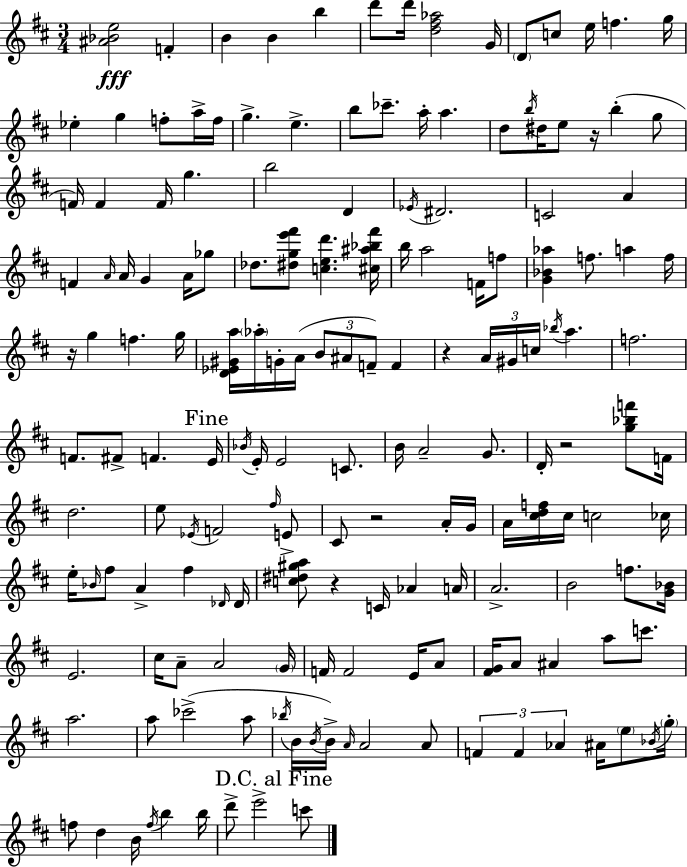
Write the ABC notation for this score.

X:1
T:
M:3/4
L:1/8
K:D
!fff![^A_Be]4 .=F2 | B2 B2 b2 | d' d'/2 [df_a]4 G/2 | D =c e/2 =f3 g/2 |
._e2 g2 .=f !accent!a/2 =f/2 | !accent!g3 !accent!e3 | b !tenuto!_c'3/2 .a/2 a3 | d {/b/2} ^d/2 e z/2 (.b2 g |
=F/2) =F2 =F/2 g3 | b4 D2 | {/_E/2} ^D6 | =C4 A2 |
=F2 {A/2} A/2 G2 A/2 _g | _d3/2 [^dge'f'] [=ce=d']3 [^c^a_bf']/2 | b/2 a4 =F/2 =f | [G_B_a]2 =f3/2 =a2 =f/2 |
z/2 g2 =f3 g/2 | [D_E^Ga]/2 ._a/2 .=G/2 (=A/2 (3B ^A !tenuto!=F) =F2 | z2 (3A/2 ^G/2 =c/2 {/_b/2} a3 | =f6 |
=F3/2 !accent!^F =F3 E/2 "^Fine"| {/_B/2} .E/2 E4 =C3/2 | B/2 !tenuto!A4 G3/2 | .D/2 z4 [g_b=f'] =F/2 |
d6 | e {/_E/2} =F4 {^f/2} !accent!=E | C z4 .A/2 G/2 | A/2 [cd=f]/2 c/2 =c4 _c/2 |
.e/2 {_B/2} f !accent!A2 f2 {_D/2} _D/2 | [=c^d^ga] z2 =C/2 _A2 =A/2 | !accent!A6 | B4 =f3/2 [G_B]/2 |
E6 | c/2 !tenuto!A A4 G/2 | =F/2 =F4 E/2 A | [FG]/2 A ^A2 =a =c'3/2 |
a6 | a (!accent!_c'4 a | {/_b/2} =B/2 {/=B/2} !accent!=B/2) {A/2} A4 A | (3=F2 =F2 _A2 ^A/2 e {/_B/2} .g/2 |
=f d2 B/2 {/=f/2} b2 b/2 | !accent!d' !accent!e'4 =c' "^D.C. al Fine"|]